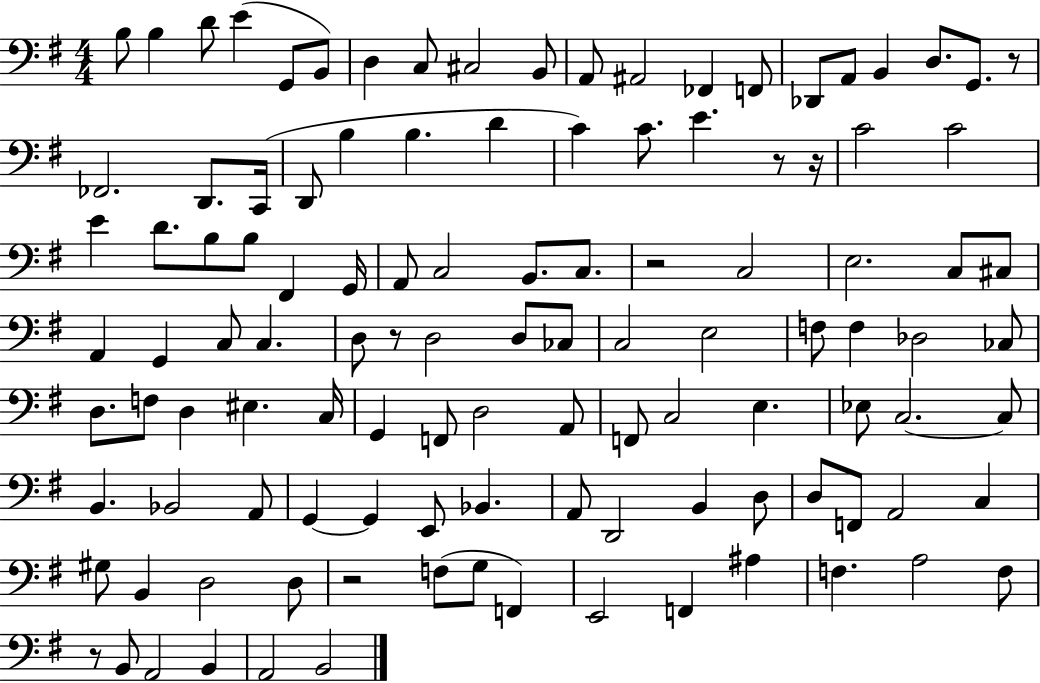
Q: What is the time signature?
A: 4/4